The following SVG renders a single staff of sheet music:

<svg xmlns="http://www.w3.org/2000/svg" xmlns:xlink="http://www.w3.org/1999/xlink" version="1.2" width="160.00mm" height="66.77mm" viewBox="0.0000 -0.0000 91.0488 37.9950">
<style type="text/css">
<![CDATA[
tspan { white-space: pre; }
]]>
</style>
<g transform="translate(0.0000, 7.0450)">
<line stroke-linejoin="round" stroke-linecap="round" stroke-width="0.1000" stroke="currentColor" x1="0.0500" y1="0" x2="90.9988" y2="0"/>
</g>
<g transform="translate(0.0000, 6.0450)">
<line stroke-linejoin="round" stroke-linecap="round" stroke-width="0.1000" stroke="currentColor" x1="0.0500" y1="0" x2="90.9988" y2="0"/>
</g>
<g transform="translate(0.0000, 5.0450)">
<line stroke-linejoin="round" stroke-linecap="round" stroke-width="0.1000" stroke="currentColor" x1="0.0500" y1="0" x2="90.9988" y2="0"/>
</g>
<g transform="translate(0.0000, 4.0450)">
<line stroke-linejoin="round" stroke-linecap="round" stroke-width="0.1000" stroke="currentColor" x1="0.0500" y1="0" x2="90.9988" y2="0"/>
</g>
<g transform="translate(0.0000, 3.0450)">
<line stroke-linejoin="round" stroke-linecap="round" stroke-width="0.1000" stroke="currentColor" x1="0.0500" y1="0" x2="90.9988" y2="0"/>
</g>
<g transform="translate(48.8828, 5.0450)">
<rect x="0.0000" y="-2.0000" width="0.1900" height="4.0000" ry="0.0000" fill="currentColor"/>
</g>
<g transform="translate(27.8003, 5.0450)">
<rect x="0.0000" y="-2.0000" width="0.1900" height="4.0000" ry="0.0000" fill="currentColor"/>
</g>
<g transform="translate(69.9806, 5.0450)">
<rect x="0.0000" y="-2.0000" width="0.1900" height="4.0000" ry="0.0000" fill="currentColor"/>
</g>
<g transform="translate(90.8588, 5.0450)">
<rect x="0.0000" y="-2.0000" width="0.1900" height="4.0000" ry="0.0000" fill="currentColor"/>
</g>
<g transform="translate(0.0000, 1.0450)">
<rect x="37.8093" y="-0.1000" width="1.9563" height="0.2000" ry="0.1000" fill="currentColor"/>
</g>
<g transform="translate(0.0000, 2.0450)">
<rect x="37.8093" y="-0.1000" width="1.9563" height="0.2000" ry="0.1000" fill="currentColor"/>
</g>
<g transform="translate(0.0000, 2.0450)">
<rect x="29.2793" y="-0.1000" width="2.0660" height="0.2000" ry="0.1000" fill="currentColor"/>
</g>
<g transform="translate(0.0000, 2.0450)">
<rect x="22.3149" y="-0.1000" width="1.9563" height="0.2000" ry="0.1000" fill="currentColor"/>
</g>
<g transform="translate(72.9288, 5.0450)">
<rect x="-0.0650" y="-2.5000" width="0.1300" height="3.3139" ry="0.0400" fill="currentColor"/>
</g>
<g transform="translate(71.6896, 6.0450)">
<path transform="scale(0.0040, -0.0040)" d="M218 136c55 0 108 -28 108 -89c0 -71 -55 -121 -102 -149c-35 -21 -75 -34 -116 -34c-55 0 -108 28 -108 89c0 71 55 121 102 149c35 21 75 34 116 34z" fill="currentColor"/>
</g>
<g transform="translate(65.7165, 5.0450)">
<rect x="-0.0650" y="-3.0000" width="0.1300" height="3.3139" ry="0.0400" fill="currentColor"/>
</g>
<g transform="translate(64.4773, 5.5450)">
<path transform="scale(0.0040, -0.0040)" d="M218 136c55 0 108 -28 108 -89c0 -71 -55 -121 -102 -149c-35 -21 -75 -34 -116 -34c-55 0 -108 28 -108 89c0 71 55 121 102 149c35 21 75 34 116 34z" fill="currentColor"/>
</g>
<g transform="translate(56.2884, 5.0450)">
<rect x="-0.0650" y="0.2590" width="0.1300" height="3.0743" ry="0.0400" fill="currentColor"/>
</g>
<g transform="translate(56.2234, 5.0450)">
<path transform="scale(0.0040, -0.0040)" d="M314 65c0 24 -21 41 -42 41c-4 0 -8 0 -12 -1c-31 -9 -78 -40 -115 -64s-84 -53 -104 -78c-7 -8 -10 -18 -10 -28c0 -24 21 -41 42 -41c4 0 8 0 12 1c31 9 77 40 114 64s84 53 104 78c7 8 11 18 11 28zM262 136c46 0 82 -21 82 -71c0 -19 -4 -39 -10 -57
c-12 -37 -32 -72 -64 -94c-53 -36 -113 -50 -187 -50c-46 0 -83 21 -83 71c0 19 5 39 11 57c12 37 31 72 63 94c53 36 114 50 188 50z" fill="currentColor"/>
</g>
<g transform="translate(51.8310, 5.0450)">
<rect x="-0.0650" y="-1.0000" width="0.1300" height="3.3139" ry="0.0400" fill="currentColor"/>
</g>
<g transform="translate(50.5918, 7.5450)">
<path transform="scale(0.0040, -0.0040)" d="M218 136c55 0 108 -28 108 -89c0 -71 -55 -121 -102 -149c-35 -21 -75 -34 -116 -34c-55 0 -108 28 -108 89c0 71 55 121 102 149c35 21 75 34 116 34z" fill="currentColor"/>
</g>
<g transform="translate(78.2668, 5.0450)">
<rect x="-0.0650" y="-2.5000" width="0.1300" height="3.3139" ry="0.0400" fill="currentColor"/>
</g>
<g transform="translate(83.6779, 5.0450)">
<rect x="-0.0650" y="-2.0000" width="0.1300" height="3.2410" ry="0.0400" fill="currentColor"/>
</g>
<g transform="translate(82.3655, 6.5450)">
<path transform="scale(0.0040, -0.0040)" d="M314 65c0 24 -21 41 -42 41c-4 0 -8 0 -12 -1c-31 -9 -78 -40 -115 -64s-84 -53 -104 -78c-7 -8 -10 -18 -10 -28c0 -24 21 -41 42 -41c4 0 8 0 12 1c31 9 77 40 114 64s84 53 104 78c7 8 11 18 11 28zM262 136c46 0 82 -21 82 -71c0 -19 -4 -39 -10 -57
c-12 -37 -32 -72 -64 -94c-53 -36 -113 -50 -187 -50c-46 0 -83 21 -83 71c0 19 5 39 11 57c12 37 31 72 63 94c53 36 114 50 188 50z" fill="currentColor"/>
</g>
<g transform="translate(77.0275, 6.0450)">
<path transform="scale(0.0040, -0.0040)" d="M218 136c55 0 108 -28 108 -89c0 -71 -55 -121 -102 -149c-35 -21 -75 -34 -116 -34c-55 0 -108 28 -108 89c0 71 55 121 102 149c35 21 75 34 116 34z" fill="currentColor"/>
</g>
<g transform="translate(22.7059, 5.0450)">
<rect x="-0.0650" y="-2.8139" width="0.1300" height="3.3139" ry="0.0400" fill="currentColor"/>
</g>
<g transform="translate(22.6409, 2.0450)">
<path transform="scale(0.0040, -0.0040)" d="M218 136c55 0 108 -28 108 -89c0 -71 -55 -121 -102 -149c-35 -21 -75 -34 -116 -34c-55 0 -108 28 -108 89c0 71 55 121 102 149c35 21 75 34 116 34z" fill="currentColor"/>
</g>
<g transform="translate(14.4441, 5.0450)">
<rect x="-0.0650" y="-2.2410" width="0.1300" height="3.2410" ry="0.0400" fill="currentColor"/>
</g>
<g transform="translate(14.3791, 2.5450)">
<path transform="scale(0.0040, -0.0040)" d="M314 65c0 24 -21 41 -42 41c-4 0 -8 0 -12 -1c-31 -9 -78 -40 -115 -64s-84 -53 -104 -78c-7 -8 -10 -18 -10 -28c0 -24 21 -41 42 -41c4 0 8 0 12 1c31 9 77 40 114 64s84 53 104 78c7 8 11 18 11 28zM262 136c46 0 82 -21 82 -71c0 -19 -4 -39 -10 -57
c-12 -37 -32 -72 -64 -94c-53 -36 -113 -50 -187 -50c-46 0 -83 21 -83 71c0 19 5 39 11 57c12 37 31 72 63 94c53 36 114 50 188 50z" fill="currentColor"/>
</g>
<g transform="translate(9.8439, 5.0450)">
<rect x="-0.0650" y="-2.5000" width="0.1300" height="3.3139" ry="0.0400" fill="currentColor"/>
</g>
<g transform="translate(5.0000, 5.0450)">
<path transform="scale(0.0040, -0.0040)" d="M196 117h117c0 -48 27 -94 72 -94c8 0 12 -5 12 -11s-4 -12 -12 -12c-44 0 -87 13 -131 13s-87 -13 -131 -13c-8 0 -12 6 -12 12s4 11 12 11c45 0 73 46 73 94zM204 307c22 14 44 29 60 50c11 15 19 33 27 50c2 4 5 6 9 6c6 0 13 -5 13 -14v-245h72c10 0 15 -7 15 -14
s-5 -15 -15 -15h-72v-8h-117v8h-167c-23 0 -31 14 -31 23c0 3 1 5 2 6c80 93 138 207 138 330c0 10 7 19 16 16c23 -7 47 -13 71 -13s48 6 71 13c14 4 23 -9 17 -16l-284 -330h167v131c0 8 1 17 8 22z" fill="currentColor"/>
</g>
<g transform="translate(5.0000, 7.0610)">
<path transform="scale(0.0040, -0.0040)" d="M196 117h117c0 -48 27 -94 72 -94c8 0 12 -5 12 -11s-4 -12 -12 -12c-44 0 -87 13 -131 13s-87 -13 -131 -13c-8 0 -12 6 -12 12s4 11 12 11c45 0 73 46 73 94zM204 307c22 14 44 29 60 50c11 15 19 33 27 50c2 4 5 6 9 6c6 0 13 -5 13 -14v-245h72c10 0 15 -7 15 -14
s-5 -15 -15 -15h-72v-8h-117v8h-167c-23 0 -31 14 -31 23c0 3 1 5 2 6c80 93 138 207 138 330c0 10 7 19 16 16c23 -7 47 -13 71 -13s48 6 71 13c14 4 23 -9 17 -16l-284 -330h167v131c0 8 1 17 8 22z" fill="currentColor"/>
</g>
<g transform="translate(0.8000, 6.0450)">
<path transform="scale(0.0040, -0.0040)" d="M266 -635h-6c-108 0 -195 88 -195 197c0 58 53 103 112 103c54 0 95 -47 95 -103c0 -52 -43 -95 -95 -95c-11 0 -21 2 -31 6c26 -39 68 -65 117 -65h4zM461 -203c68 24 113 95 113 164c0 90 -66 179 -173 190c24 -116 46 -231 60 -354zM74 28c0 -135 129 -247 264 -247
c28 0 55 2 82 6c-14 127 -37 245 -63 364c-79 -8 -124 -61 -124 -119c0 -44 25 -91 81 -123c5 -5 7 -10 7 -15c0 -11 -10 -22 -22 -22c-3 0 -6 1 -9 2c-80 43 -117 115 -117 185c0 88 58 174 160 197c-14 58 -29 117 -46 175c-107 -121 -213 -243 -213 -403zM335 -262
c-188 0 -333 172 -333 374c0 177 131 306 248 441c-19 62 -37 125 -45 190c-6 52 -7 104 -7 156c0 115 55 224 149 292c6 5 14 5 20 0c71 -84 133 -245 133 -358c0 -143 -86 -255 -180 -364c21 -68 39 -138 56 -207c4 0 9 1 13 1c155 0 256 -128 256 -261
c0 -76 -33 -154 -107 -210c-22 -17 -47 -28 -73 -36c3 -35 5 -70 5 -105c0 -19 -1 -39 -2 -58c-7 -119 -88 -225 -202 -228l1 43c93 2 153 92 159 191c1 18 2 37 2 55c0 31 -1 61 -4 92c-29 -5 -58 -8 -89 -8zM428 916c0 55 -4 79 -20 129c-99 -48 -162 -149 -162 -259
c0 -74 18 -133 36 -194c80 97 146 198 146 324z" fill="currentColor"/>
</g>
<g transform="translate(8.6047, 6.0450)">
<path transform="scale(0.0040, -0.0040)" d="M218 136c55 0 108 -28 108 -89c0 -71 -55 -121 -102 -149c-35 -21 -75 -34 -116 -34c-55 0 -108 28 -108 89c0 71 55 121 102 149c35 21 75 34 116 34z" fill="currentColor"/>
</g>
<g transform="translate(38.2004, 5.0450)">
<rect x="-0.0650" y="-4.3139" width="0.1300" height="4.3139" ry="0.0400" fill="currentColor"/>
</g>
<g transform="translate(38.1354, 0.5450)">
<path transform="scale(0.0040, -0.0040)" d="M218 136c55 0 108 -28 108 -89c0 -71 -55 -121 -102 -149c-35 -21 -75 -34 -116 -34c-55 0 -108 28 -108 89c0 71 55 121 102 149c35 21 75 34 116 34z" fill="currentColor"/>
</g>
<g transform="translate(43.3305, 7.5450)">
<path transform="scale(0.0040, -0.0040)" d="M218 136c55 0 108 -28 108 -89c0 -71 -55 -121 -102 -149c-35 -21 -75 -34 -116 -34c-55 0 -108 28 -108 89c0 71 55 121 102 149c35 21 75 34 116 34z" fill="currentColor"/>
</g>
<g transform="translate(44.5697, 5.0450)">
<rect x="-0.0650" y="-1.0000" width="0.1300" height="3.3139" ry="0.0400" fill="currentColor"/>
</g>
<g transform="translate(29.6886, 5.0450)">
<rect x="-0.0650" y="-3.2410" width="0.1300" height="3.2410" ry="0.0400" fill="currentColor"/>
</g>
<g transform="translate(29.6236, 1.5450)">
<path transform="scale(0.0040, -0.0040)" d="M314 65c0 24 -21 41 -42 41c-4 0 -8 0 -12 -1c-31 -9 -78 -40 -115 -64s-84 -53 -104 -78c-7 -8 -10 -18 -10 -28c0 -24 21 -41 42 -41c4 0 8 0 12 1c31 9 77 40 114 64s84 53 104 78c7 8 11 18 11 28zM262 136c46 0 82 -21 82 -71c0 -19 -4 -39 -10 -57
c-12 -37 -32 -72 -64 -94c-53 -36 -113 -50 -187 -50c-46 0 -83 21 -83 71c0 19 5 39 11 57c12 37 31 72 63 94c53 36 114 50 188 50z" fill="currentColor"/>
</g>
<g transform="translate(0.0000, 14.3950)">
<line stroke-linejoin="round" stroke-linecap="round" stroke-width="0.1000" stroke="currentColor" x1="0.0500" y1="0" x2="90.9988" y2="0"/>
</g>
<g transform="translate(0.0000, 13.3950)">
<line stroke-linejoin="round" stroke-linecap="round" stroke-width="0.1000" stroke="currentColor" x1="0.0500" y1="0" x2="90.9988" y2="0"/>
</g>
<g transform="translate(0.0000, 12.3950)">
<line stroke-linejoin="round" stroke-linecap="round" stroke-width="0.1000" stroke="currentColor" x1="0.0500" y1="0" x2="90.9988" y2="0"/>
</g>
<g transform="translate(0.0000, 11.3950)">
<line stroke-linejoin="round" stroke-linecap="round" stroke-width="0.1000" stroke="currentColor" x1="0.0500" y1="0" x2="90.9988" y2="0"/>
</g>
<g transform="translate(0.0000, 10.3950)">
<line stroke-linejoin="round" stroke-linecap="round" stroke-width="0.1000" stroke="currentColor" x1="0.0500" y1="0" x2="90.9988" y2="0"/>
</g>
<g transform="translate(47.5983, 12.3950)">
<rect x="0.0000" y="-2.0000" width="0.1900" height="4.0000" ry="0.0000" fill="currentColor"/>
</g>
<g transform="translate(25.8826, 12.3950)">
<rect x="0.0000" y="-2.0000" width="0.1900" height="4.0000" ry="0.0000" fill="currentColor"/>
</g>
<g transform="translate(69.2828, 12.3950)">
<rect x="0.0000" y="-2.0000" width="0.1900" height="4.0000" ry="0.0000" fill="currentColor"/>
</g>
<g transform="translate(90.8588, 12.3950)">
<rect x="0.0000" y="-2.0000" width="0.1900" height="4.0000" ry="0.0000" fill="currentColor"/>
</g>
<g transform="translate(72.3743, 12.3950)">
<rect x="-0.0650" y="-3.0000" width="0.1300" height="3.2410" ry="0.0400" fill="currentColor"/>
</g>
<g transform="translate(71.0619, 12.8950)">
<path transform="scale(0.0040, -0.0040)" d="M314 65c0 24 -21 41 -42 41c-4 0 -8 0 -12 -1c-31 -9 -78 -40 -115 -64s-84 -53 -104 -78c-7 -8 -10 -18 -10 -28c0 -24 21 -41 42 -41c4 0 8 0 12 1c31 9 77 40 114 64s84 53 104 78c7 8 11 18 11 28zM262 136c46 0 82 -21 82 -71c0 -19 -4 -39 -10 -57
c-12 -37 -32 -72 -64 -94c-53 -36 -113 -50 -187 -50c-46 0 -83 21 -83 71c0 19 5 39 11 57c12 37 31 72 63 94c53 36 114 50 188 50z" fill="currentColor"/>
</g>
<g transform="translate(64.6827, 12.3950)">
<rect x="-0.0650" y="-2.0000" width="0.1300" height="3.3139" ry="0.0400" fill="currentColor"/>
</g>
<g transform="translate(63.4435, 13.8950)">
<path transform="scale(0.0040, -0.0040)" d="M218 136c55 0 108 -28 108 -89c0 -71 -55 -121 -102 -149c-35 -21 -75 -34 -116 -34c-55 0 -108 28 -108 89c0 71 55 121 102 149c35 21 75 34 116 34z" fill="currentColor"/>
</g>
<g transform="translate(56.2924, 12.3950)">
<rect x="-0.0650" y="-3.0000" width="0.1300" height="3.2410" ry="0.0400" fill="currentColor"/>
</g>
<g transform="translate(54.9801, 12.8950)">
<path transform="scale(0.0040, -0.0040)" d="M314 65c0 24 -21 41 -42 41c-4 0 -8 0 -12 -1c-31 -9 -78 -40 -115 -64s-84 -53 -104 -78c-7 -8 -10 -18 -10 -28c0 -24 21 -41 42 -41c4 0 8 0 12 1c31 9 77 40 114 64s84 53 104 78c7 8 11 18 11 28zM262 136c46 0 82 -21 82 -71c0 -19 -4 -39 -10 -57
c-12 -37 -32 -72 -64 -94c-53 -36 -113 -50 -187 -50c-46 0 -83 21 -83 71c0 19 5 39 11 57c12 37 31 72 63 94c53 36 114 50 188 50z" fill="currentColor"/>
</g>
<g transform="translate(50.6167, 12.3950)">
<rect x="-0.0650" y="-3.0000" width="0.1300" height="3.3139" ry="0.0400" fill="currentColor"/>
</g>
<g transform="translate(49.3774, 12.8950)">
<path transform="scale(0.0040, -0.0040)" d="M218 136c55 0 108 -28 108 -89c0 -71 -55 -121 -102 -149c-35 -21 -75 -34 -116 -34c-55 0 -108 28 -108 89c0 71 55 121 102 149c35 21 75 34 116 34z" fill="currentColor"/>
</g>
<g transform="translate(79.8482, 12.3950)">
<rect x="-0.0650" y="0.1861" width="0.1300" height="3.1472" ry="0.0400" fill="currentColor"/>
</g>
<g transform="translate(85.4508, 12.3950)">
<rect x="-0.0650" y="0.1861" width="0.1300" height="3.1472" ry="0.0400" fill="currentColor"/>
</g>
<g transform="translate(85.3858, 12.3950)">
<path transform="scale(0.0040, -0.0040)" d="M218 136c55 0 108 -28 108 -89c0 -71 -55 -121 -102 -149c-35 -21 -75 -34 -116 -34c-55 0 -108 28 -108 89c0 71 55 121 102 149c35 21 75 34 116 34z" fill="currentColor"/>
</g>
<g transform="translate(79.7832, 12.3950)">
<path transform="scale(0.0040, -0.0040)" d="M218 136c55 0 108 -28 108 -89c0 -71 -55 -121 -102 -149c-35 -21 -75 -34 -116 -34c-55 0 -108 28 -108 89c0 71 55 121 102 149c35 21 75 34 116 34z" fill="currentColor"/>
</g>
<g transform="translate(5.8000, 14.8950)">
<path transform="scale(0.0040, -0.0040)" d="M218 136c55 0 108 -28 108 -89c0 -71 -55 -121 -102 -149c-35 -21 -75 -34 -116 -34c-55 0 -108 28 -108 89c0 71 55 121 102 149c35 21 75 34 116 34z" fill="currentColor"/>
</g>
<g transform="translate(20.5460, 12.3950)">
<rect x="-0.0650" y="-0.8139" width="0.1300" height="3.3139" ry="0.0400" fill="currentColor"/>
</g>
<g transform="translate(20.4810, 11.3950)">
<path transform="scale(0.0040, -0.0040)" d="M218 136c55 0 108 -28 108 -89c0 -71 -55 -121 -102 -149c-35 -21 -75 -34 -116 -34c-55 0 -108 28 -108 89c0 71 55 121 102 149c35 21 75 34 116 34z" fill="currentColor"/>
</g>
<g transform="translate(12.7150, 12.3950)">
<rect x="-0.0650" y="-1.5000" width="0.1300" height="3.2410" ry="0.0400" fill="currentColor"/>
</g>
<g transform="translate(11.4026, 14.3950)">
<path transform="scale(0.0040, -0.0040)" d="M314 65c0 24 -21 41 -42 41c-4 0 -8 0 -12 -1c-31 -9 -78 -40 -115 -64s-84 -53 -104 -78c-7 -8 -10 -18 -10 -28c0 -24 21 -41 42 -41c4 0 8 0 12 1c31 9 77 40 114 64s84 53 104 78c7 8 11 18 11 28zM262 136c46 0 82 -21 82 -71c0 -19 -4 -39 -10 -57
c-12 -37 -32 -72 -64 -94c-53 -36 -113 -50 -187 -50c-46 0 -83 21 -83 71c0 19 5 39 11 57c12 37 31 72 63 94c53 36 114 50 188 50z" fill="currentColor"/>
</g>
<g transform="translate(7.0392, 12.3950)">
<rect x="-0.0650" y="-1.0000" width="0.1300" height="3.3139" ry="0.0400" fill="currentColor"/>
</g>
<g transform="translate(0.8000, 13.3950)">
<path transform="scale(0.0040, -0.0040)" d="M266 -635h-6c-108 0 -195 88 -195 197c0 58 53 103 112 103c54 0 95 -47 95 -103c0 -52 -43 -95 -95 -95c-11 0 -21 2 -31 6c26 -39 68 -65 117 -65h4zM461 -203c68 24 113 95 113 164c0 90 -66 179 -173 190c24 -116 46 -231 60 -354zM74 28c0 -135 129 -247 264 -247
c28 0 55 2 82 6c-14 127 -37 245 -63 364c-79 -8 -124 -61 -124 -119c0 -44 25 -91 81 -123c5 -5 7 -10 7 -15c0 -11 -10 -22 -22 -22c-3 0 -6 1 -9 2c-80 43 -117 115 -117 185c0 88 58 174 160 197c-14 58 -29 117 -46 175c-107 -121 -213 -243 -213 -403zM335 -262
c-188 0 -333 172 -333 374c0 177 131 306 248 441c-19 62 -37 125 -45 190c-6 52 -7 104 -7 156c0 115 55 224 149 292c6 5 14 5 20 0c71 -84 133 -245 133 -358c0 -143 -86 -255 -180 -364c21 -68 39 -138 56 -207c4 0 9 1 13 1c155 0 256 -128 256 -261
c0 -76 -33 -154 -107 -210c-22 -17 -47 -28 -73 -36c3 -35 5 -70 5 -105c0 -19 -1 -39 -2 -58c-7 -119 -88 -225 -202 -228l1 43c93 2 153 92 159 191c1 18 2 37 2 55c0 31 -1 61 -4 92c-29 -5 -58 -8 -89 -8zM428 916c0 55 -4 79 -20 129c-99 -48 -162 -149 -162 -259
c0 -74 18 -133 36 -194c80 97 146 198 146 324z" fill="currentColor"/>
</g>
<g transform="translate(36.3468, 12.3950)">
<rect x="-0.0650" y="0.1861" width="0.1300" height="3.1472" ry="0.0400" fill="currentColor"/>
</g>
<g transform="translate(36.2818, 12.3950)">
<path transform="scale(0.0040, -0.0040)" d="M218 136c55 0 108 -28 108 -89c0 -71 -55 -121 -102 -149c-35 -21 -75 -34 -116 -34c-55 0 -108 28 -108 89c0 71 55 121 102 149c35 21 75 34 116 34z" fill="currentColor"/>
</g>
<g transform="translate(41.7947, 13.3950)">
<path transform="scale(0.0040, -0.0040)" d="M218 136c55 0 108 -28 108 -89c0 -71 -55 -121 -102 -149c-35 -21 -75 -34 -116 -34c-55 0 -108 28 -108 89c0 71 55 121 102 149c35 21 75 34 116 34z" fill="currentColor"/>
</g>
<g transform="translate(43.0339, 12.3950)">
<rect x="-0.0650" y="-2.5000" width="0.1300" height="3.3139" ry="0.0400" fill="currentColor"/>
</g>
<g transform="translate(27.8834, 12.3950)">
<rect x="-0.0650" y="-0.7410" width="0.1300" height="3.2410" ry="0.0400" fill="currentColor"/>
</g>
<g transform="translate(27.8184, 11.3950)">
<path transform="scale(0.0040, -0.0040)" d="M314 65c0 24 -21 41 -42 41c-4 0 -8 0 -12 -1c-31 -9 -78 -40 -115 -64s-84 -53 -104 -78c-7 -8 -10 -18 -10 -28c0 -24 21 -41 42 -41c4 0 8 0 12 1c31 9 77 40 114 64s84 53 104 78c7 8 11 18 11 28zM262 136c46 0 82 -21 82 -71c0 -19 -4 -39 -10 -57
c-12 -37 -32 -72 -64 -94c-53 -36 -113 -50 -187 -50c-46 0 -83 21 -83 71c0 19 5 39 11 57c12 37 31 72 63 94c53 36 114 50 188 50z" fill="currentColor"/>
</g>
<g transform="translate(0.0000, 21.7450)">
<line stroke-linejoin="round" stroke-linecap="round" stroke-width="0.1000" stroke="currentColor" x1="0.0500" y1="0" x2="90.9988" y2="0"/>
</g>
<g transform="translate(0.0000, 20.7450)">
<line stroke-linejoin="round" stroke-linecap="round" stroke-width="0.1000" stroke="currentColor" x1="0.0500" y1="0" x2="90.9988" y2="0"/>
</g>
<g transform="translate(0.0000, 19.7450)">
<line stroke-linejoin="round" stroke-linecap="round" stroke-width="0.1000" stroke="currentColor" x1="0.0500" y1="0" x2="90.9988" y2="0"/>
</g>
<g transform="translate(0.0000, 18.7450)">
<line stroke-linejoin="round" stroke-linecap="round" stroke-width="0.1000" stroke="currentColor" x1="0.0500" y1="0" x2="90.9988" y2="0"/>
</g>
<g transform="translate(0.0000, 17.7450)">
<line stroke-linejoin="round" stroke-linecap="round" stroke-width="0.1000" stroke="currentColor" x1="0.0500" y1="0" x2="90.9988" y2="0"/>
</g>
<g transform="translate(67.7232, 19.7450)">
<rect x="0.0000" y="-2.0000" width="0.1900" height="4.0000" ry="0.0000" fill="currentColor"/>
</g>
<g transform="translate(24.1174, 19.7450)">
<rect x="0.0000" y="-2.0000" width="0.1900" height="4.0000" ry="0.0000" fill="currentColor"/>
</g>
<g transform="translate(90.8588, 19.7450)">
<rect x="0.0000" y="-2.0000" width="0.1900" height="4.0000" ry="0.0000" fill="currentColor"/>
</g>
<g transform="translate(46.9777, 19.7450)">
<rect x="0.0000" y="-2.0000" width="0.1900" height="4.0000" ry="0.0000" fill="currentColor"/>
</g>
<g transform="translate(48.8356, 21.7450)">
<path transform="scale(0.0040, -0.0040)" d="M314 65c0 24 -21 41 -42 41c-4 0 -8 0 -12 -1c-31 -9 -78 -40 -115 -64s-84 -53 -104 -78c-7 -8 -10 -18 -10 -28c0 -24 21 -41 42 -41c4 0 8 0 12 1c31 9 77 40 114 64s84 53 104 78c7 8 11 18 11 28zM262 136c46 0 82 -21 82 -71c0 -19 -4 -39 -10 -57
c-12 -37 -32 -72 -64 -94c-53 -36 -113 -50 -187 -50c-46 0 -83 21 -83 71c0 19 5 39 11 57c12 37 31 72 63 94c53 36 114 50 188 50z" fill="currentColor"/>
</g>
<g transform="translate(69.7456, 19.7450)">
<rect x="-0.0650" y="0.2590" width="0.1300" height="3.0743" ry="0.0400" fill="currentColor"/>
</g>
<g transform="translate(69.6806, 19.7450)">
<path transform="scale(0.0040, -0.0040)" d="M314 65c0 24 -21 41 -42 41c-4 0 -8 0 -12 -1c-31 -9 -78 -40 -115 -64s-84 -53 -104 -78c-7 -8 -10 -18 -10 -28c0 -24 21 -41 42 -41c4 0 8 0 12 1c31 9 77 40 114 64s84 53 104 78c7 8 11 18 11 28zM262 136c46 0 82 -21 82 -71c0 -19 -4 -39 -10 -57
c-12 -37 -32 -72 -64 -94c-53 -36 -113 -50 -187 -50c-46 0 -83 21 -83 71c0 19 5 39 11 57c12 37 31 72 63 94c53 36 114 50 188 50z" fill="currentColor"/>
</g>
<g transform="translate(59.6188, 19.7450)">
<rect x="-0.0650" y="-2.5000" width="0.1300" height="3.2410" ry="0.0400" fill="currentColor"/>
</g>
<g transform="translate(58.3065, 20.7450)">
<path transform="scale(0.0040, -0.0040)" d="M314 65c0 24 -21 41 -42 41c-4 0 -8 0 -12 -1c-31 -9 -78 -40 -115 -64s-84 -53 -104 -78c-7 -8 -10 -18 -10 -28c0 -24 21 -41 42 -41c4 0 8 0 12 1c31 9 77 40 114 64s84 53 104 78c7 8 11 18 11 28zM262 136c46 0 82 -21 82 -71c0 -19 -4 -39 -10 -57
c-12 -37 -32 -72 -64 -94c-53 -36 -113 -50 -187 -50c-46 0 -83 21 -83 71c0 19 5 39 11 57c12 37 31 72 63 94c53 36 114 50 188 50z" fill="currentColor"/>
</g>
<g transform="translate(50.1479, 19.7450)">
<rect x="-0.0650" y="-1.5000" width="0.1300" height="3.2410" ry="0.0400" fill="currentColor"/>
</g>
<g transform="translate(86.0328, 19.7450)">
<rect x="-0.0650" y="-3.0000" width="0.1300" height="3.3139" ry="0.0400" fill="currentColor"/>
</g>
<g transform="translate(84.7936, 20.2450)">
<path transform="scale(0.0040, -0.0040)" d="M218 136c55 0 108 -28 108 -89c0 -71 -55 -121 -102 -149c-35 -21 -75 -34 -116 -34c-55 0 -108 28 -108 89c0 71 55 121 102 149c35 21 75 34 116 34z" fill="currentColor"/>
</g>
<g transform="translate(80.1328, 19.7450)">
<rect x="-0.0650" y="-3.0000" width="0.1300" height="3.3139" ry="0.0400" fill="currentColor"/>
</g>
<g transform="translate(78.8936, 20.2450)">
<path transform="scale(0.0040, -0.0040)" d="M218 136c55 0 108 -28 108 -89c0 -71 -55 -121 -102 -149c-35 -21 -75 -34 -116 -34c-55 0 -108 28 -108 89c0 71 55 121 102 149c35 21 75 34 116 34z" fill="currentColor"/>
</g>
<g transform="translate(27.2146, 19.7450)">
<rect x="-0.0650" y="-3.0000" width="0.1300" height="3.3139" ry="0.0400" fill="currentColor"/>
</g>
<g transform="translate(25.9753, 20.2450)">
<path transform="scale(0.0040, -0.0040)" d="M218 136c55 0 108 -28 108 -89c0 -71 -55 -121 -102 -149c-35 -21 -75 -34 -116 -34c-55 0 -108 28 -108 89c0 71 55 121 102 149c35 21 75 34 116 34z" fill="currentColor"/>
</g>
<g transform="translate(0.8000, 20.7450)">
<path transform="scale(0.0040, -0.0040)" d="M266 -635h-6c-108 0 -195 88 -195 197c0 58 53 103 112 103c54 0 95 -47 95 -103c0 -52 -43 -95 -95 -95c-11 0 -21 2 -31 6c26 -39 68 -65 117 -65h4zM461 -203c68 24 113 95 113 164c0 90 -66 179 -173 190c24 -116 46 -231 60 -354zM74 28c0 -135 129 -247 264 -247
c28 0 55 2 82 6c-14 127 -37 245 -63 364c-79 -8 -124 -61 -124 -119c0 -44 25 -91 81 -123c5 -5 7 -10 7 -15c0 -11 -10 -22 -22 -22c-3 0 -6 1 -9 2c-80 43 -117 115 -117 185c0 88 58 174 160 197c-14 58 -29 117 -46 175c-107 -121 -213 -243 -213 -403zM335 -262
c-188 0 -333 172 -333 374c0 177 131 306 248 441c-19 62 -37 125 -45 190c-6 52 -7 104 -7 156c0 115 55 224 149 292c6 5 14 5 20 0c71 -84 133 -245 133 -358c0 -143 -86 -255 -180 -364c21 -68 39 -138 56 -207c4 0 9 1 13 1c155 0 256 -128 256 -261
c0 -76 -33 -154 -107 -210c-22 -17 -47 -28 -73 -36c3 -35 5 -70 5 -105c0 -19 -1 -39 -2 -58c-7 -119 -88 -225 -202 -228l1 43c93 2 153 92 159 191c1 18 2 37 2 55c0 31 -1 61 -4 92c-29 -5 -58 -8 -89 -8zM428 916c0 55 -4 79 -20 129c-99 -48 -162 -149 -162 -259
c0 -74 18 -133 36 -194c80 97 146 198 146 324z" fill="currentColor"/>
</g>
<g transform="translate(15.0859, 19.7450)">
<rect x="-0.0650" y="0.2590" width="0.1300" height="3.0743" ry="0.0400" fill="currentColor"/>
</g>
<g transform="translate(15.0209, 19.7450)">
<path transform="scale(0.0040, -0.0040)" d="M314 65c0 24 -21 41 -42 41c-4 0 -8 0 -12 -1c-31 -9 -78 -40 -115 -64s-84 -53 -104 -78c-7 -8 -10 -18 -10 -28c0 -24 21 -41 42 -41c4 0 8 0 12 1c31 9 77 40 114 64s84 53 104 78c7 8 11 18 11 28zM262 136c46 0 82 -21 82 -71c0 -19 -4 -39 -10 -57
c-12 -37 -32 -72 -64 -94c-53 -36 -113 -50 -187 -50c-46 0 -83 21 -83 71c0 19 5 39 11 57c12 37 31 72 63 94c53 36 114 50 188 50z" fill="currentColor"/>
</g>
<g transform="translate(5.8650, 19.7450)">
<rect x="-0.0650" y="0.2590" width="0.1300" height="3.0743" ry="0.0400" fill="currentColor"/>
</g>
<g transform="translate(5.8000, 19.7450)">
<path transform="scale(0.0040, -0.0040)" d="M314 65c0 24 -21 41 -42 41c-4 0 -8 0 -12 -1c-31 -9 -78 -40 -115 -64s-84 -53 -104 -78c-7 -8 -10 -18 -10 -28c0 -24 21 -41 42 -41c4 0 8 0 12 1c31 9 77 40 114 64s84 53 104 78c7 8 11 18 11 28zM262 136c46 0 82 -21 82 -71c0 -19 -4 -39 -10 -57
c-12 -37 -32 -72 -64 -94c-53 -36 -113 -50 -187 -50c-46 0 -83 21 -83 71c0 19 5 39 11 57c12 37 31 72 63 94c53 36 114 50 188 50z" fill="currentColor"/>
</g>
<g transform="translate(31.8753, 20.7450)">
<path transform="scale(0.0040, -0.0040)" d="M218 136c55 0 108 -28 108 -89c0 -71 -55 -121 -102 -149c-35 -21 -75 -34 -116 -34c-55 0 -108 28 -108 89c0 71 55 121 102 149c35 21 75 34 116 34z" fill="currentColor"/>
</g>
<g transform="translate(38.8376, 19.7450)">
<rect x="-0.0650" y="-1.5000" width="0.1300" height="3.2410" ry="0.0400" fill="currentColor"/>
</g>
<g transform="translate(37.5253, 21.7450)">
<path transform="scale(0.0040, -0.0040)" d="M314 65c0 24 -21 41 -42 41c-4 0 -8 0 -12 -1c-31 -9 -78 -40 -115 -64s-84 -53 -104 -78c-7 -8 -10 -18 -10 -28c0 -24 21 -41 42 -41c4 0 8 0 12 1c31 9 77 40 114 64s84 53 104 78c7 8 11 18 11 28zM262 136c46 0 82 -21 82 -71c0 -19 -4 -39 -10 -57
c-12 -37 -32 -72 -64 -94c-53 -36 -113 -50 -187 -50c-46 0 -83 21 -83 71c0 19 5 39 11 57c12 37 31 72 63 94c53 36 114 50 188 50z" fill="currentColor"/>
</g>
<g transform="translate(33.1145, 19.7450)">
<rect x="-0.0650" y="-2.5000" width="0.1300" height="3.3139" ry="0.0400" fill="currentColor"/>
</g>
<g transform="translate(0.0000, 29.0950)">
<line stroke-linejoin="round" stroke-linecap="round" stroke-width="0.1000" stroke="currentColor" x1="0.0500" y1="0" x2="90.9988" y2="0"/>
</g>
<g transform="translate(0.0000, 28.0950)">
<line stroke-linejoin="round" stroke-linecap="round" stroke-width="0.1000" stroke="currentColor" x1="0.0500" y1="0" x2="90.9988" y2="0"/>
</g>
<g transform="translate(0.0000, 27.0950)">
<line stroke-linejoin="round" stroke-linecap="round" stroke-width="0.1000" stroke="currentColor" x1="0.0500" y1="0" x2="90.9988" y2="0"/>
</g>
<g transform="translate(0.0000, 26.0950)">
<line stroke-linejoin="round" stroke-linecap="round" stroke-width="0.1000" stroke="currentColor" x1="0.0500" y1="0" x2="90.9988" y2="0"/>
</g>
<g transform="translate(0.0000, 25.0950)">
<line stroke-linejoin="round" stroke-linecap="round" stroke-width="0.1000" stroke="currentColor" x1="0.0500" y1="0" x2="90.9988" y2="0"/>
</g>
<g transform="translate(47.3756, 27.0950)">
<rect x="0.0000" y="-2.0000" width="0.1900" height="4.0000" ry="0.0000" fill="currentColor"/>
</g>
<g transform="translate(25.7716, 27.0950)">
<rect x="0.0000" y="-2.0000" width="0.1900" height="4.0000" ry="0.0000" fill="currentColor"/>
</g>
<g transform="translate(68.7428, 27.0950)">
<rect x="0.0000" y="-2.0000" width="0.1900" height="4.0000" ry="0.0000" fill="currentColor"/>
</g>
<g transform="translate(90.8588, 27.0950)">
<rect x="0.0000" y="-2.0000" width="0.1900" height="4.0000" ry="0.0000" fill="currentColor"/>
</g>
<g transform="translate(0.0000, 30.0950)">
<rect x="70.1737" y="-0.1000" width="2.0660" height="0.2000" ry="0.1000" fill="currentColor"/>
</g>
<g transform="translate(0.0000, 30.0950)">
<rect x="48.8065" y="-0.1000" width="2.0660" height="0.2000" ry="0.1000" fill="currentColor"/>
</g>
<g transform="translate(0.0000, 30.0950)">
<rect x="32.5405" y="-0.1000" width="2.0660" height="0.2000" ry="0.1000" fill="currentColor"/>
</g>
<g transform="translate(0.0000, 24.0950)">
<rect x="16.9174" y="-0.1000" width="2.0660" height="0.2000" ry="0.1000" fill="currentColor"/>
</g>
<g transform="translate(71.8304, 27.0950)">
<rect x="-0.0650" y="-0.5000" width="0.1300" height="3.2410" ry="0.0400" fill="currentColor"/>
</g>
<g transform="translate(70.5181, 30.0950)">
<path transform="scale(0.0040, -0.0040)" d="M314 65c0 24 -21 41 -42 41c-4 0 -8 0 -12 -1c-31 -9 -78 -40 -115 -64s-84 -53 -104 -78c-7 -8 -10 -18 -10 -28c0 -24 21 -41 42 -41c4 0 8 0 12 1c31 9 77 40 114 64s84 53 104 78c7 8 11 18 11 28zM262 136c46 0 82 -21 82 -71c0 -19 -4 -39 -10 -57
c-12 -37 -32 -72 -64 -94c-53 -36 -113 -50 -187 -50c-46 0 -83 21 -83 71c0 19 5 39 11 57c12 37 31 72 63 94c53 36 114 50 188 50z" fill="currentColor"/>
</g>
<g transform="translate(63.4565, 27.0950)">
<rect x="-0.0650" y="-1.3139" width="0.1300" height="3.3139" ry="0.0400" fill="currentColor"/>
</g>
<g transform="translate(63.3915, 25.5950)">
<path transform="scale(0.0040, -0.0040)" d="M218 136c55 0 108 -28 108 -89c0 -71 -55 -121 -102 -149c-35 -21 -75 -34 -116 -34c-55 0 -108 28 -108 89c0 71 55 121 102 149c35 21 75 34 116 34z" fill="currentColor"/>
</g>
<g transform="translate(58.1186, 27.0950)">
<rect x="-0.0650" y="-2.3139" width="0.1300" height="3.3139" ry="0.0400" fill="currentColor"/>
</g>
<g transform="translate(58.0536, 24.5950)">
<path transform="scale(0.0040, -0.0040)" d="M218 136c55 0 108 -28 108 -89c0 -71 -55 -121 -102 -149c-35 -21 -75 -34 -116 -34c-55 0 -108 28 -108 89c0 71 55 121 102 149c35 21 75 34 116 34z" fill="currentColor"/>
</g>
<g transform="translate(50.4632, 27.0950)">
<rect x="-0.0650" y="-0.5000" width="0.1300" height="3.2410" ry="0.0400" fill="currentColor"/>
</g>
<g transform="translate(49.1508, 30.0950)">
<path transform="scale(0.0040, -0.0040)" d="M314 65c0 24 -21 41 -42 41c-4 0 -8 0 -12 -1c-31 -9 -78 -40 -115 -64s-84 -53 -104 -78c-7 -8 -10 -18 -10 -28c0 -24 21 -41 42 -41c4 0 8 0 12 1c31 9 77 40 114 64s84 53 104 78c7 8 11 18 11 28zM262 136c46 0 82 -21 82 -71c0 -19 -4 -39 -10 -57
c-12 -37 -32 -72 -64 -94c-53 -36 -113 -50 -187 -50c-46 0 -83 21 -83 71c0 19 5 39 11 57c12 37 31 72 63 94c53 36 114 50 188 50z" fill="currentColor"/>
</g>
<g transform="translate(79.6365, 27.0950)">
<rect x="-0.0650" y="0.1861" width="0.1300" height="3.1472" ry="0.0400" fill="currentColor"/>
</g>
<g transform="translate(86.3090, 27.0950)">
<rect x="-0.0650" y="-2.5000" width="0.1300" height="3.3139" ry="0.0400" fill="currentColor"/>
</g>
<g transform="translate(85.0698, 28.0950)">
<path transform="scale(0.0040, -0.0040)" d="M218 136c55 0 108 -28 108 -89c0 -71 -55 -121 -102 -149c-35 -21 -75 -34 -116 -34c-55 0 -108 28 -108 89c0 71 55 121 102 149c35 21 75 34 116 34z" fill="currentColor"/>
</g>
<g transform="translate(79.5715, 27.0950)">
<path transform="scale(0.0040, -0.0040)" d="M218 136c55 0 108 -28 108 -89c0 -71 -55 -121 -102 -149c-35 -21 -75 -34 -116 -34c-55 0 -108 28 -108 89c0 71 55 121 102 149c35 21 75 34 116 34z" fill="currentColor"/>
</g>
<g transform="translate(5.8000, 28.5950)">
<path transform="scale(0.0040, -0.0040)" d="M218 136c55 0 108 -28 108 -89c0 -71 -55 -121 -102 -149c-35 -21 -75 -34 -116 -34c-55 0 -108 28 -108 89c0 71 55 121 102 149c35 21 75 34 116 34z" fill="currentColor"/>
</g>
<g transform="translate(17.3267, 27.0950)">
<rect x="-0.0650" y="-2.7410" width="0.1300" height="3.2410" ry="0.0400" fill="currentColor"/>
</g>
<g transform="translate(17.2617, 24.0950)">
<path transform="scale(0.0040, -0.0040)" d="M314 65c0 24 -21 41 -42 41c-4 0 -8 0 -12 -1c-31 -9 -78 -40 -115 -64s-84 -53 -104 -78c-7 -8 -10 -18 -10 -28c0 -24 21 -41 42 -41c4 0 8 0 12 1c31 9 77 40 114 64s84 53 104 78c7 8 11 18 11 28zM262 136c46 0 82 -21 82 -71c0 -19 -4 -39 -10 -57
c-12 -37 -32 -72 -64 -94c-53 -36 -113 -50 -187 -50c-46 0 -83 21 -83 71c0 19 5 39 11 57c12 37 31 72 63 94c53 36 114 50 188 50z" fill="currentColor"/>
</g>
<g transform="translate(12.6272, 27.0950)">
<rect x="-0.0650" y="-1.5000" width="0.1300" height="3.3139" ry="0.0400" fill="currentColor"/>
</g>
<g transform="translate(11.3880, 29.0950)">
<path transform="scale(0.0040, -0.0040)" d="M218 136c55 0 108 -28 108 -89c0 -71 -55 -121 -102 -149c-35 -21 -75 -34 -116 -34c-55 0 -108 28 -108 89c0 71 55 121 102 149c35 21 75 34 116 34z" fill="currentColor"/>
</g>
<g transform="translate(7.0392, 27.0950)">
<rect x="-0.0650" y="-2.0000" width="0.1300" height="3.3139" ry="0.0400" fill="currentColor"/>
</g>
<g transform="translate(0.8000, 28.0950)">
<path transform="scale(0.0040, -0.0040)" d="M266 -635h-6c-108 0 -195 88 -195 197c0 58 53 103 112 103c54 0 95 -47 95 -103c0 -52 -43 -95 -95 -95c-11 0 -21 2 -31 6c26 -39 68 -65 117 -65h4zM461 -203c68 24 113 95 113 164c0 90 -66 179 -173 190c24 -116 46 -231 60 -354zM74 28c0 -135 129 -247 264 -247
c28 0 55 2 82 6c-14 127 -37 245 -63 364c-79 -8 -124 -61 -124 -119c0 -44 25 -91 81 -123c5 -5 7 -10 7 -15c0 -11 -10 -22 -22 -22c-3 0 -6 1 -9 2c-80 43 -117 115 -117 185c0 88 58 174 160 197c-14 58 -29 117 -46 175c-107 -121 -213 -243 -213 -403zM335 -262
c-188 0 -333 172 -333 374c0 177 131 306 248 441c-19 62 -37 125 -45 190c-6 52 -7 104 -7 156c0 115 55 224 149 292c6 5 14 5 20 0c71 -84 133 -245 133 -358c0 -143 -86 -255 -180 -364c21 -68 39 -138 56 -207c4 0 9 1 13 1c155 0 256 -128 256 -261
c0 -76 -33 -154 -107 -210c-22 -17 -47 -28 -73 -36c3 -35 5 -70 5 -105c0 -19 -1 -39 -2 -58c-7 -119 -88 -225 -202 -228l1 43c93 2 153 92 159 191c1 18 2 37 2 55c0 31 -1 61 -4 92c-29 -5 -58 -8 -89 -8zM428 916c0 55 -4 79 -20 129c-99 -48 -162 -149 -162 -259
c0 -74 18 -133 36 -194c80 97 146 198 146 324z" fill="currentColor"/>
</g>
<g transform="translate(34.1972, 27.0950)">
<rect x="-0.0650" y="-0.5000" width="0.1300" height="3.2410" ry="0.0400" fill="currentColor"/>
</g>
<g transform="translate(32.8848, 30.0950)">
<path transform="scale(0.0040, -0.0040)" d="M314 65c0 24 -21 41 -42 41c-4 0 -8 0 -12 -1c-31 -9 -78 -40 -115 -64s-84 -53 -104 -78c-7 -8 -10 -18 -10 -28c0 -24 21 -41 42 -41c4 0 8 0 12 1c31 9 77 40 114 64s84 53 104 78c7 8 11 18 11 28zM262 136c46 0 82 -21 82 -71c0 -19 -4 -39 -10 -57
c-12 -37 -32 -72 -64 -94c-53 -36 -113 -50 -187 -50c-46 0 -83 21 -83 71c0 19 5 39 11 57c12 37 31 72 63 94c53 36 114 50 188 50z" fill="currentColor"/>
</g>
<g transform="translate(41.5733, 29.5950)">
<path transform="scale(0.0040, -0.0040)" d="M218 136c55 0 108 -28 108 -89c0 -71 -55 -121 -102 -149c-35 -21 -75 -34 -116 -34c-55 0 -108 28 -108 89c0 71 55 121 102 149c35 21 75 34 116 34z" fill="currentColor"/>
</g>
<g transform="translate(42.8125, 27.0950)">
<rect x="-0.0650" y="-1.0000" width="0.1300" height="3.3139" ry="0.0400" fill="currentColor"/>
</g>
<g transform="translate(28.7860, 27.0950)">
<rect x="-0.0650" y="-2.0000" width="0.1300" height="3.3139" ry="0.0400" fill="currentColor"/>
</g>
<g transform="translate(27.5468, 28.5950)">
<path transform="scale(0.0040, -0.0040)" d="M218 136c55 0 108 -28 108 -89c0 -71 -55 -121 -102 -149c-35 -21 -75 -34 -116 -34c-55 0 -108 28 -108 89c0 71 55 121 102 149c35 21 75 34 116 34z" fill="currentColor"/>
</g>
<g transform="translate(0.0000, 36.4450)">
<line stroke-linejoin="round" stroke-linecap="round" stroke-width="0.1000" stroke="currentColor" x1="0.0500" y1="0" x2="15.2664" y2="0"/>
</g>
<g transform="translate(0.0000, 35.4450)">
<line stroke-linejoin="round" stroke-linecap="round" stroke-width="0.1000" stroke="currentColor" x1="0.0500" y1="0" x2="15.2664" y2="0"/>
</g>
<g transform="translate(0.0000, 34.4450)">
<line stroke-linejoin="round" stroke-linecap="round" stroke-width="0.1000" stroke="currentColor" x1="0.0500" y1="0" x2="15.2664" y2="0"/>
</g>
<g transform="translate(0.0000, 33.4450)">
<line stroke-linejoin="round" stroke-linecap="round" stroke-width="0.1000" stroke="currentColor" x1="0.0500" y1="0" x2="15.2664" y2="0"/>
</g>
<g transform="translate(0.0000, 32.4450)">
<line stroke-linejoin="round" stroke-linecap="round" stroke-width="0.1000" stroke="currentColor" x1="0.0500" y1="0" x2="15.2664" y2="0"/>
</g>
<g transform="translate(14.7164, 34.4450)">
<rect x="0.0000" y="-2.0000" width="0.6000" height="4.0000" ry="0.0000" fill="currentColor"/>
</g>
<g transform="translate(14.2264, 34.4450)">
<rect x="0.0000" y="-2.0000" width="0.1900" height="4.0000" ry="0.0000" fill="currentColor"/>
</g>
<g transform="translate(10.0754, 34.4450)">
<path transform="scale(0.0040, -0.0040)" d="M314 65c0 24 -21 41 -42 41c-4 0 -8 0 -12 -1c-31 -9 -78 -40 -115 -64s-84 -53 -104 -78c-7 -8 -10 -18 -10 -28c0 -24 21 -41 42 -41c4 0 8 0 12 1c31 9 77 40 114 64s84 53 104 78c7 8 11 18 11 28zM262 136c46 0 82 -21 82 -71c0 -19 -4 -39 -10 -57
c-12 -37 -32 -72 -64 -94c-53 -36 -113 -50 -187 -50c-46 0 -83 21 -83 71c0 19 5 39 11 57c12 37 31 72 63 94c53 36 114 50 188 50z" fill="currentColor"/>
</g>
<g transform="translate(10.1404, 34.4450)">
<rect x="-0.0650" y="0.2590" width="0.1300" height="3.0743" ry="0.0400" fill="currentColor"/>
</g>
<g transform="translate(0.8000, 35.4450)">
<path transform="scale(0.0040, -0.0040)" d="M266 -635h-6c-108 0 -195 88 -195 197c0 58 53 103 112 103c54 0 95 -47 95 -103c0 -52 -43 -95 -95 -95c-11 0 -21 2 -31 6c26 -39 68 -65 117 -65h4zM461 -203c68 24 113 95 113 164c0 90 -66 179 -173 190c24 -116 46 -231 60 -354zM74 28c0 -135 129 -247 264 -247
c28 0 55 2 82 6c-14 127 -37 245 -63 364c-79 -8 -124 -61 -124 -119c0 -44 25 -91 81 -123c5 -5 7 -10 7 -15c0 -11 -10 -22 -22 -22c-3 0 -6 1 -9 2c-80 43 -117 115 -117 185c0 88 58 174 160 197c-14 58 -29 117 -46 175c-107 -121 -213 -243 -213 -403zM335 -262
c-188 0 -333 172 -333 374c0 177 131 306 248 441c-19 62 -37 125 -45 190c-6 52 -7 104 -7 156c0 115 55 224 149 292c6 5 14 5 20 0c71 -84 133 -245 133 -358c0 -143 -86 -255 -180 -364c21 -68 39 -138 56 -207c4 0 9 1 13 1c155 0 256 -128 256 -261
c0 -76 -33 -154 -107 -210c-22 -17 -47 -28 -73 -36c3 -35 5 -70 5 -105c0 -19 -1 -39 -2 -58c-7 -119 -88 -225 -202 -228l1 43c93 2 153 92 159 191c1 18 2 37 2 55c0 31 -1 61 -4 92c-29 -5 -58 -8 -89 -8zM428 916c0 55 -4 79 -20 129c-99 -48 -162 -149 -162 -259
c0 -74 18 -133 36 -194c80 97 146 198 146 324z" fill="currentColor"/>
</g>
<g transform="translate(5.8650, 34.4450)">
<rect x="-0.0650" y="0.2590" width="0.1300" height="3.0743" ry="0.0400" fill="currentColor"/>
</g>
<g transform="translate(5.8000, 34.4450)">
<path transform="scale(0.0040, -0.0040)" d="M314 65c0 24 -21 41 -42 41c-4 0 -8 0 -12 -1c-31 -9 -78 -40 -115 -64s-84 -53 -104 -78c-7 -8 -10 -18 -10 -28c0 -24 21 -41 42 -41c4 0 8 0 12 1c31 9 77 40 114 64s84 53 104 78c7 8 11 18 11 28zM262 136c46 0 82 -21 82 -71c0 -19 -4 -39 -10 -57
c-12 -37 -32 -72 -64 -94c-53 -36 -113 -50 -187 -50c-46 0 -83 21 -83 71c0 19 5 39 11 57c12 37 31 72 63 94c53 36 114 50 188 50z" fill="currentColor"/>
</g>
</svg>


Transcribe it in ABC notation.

X:1
T:
M:4/4
L:1/8
K:C
G2 g4 a2 | b4 d'2 D2 | D2 B4 A2 | G2 G2 F4 |
D2 E4 d2 | d4 B2 G2 | A2 A4 F2 | A4 B2 B2 |
B4 B4 | A2 G2 E4 | E4 G4 | B4 A2 A2 |
F2 E2 a4 | F2 C4 D2 | C4 g2 e2 | C4 B2 G2 |
B4 B4 |]